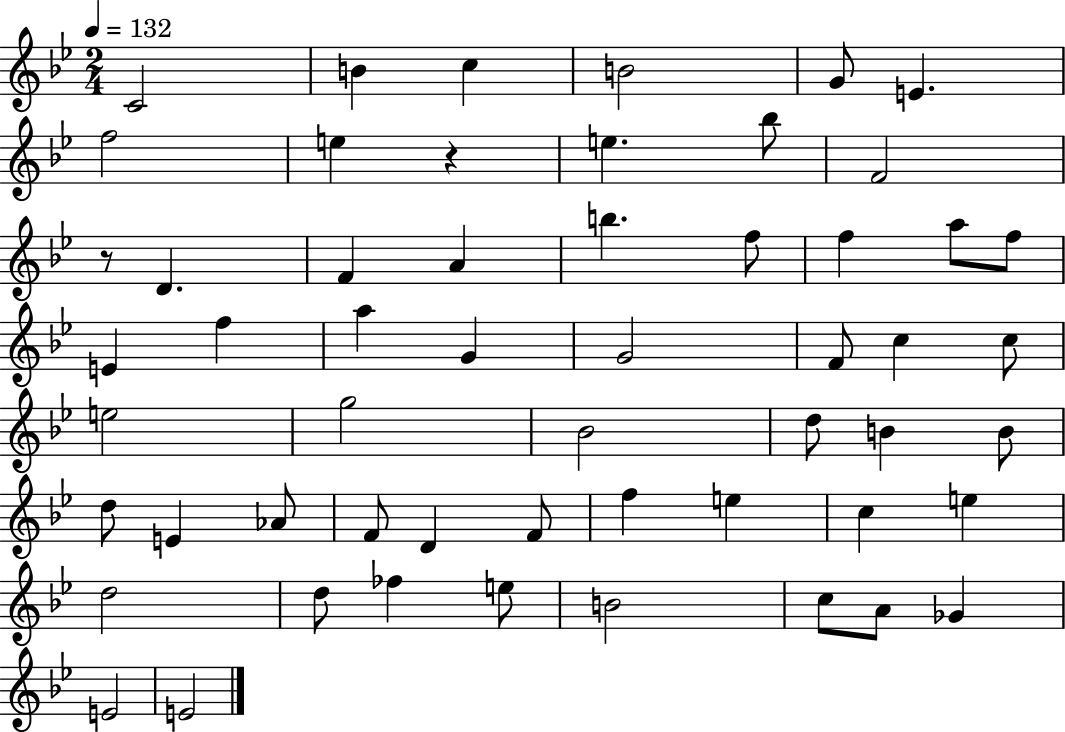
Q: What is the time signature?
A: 2/4